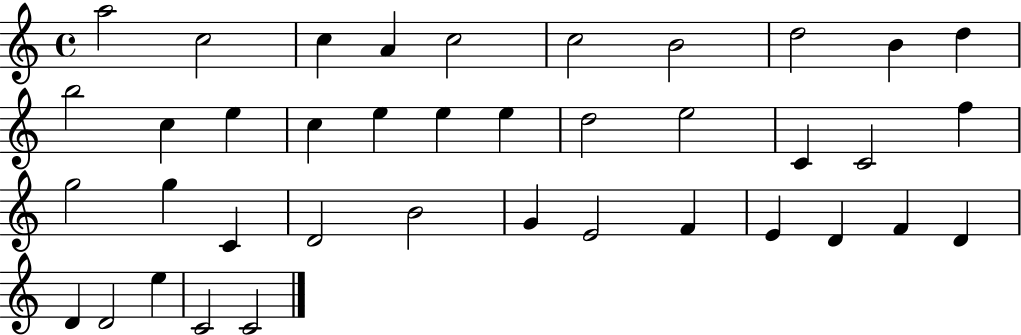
A5/h C5/h C5/q A4/q C5/h C5/h B4/h D5/h B4/q D5/q B5/h C5/q E5/q C5/q E5/q E5/q E5/q D5/h E5/h C4/q C4/h F5/q G5/h G5/q C4/q D4/h B4/h G4/q E4/h F4/q E4/q D4/q F4/q D4/q D4/q D4/h E5/q C4/h C4/h